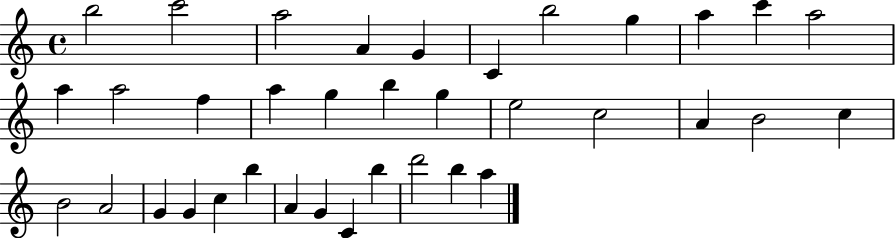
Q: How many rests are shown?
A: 0